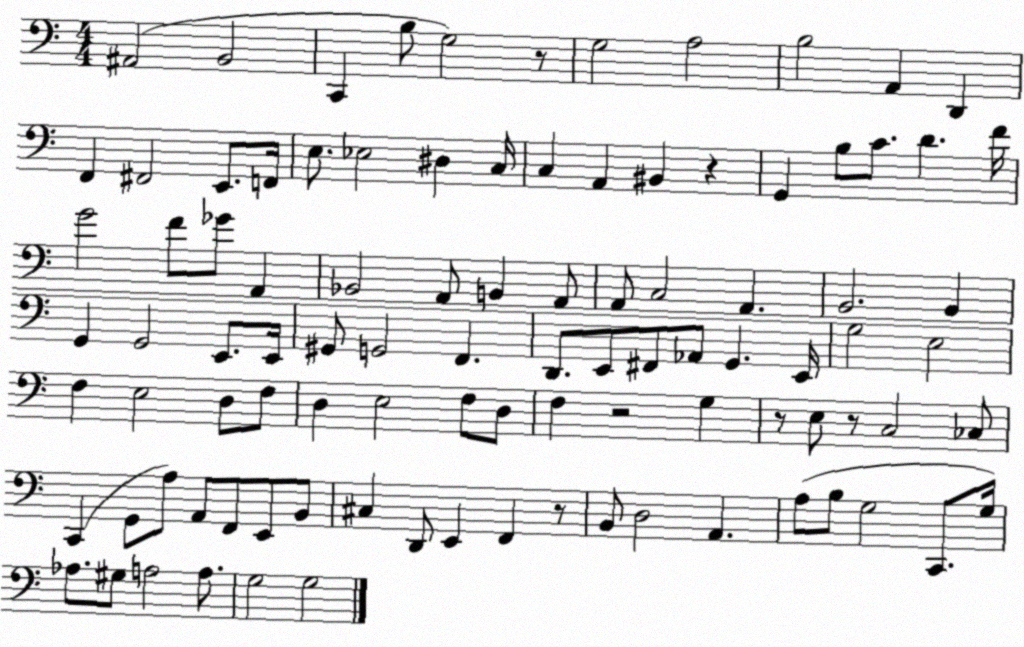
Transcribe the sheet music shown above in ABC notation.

X:1
T:
M:4/4
L:1/8
K:C clef=bass
(^A,,4 B,,4 | C,,2 B, G,4) z | G,4 A,4 | B,4 A,,2 D,,2 |
F,,2 ^F,,4 E,,3/2 =F,,/2 | E,3/2 _E,4 ^D,2 C,/2 | C,2 A,,2 ^B,,2 z2 | G,,2 B, C3/2 D3 F/2 |
G4 F _G A,,2 | _B,,4 A,, =B,,2 A,, | A,, C,4 A,,3 | B,,6 B,,2 |
G,,2 G,,4 E,,3/2 E,,/2 | ^G,, =G,,4 F,,3 | D,,3/2 E,, ^F,, _A,, G,,3 E,,/2 | G,4 E,4 |
F,2 E,4 D, F, | D,2 E,4 F, D, | F,2 z4 G,2 | z E, z C,4 _C, |
(C,,2 G,, A,) A,, F,, E,, B,, | ^C,2 D,, E,,2 F,,2 z | B,, D,4 A,,3 | (A, B, G,4 C,,3/2 G,/2) |
_A,3/2 ^G, =A,4 =A,3/2 | G,4 G,4 |]